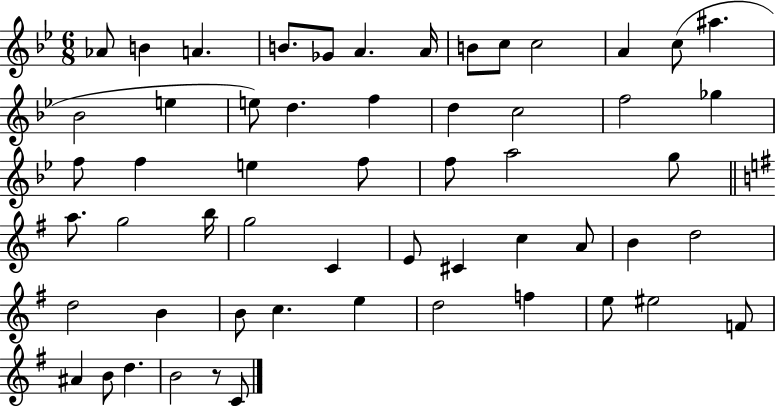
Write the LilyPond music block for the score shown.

{
  \clef treble
  \numericTimeSignature
  \time 6/8
  \key bes \major
  aes'8 b'4 a'4. | b'8. ges'8 a'4. a'16 | b'8 c''8 c''2 | a'4 c''8( ais''4. | \break bes'2 e''4 | e''8) d''4. f''4 | d''4 c''2 | f''2 ges''4 | \break f''8 f''4 e''4 f''8 | f''8 a''2 g''8 | \bar "||" \break \key e \minor a''8. g''2 b''16 | g''2 c'4 | e'8 cis'4 c''4 a'8 | b'4 d''2 | \break d''2 b'4 | b'8 c''4. e''4 | d''2 f''4 | e''8 eis''2 f'8 | \break ais'4 b'8 d''4. | b'2 r8 c'8 | \bar "|."
}